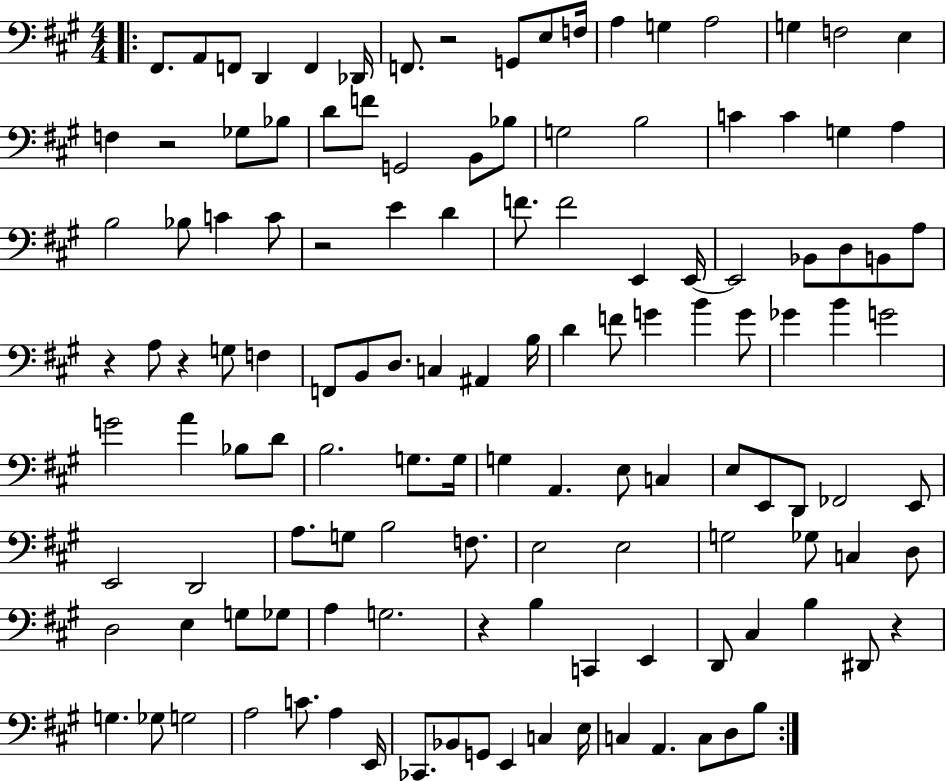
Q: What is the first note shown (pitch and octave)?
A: F#2